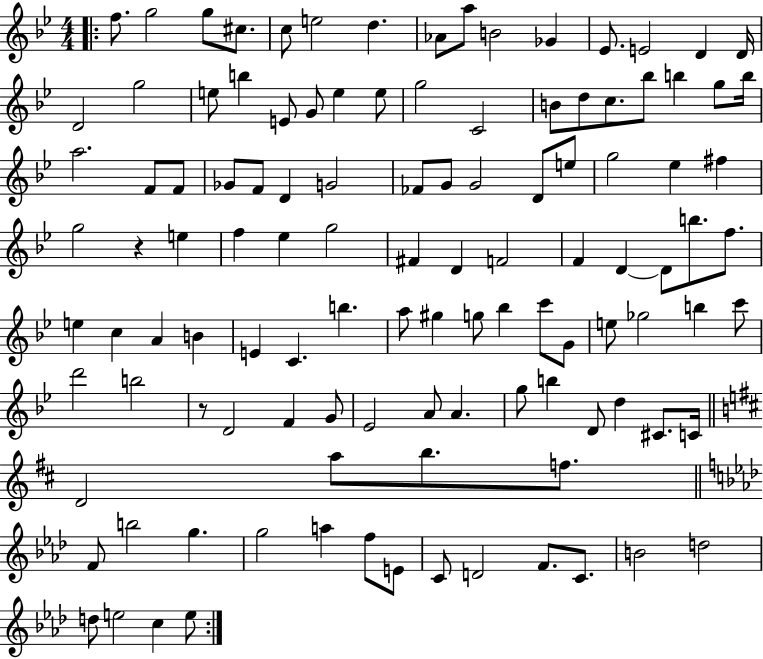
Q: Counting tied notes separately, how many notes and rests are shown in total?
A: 114